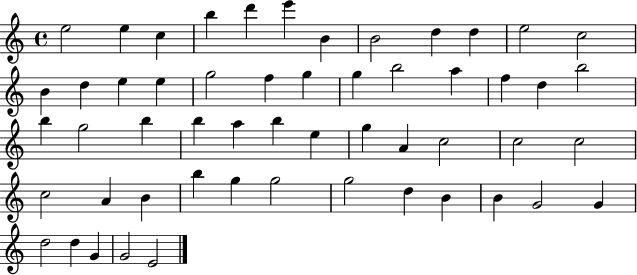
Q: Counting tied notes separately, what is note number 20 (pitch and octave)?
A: G5